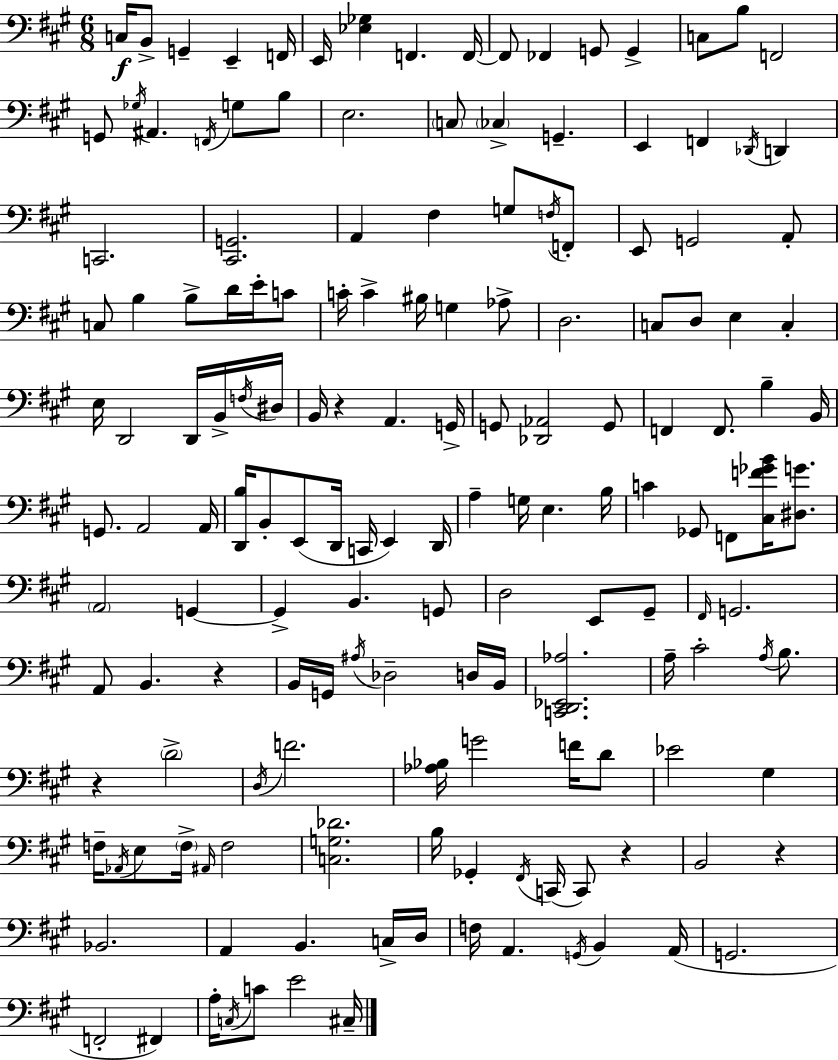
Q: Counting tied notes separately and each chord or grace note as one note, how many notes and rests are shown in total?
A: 159